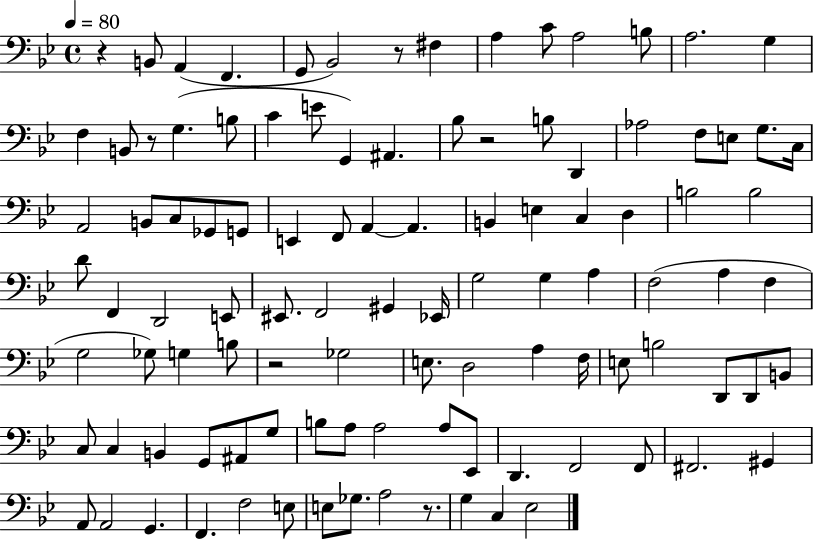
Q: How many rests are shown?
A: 6